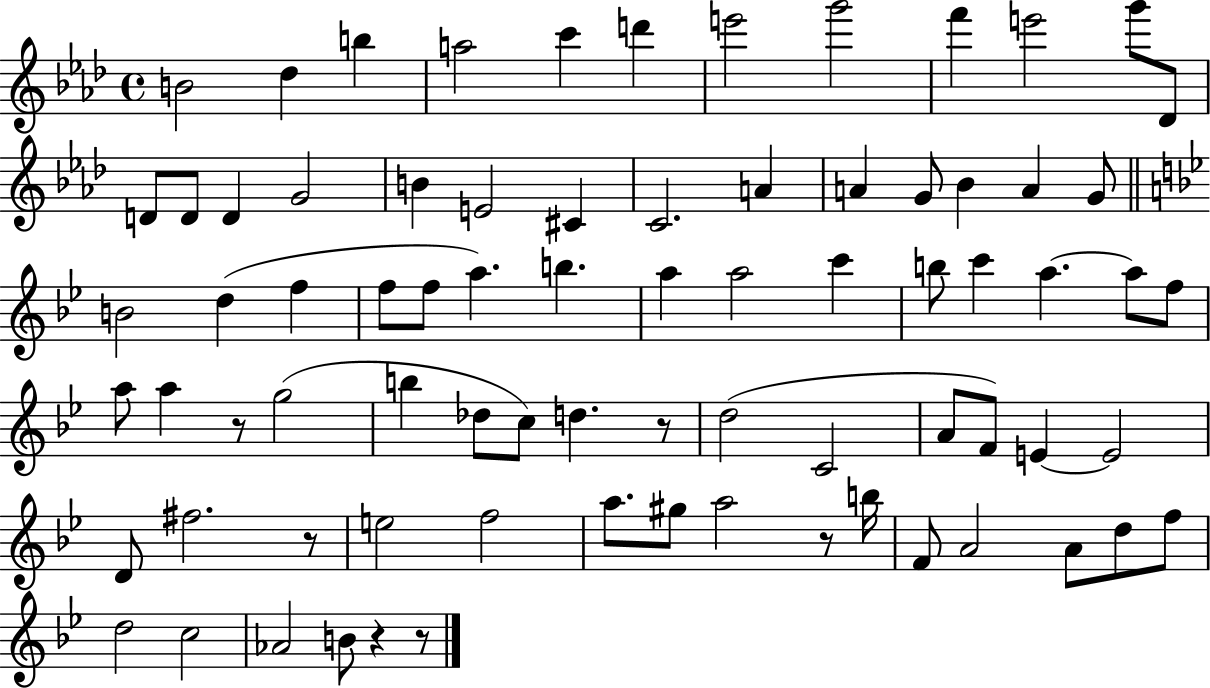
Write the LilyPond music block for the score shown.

{
  \clef treble
  \time 4/4
  \defaultTimeSignature
  \key aes \major
  b'2 des''4 b''4 | a''2 c'''4 d'''4 | e'''2 g'''2 | f'''4 e'''2 g'''8 des'8 | \break d'8 d'8 d'4 g'2 | b'4 e'2 cis'4 | c'2. a'4 | a'4 g'8 bes'4 a'4 g'8 | \break \bar "||" \break \key g \minor b'2 d''4( f''4 | f''8 f''8 a''4.) b''4. | a''4 a''2 c'''4 | b''8 c'''4 a''4.~ a''8 f''8 | \break a''8 a''4 r8 g''2( | b''4 des''8 c''8) d''4. r8 | d''2( c'2 | a'8 f'8) e'4~ e'2 | \break d'8 fis''2. r8 | e''2 f''2 | a''8. gis''8 a''2 r8 b''16 | f'8 a'2 a'8 d''8 f''8 | \break d''2 c''2 | aes'2 b'8 r4 r8 | \bar "|."
}